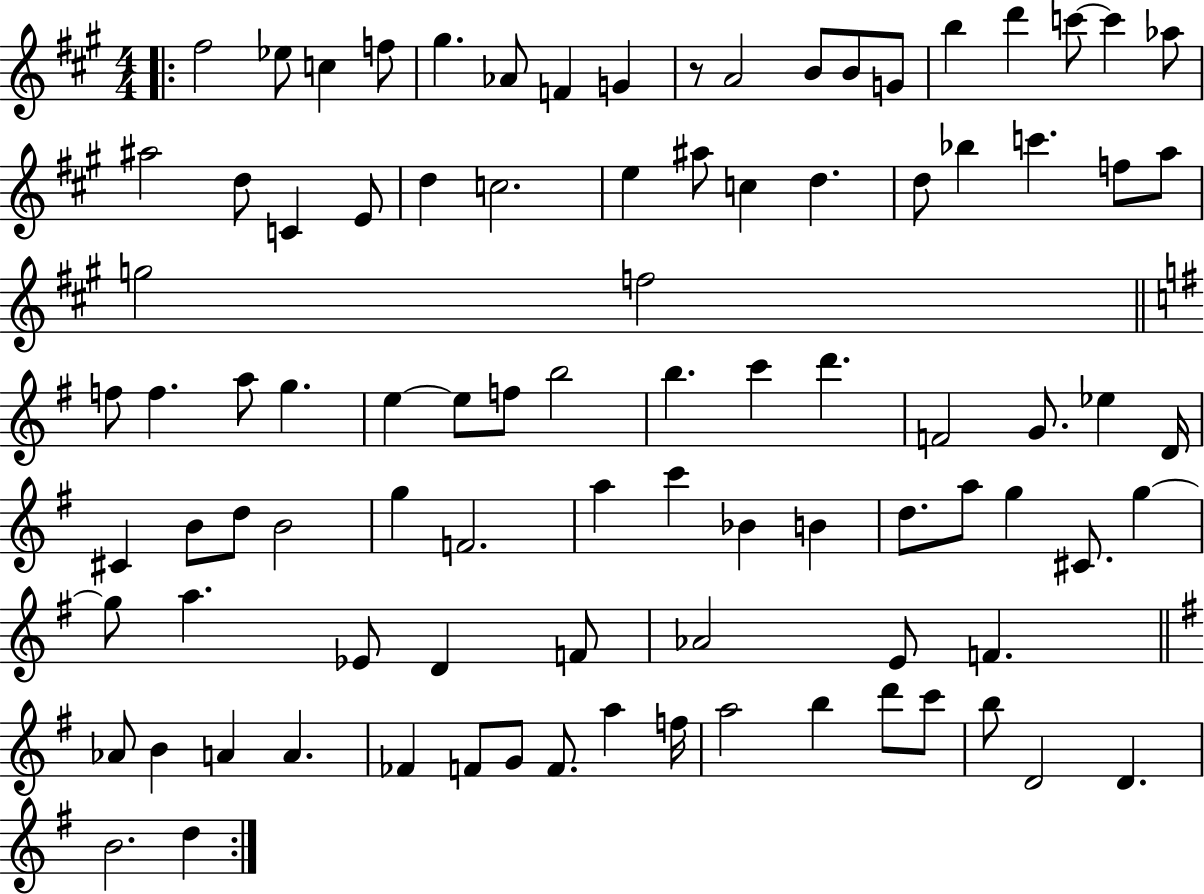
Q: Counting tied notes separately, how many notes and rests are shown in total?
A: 92